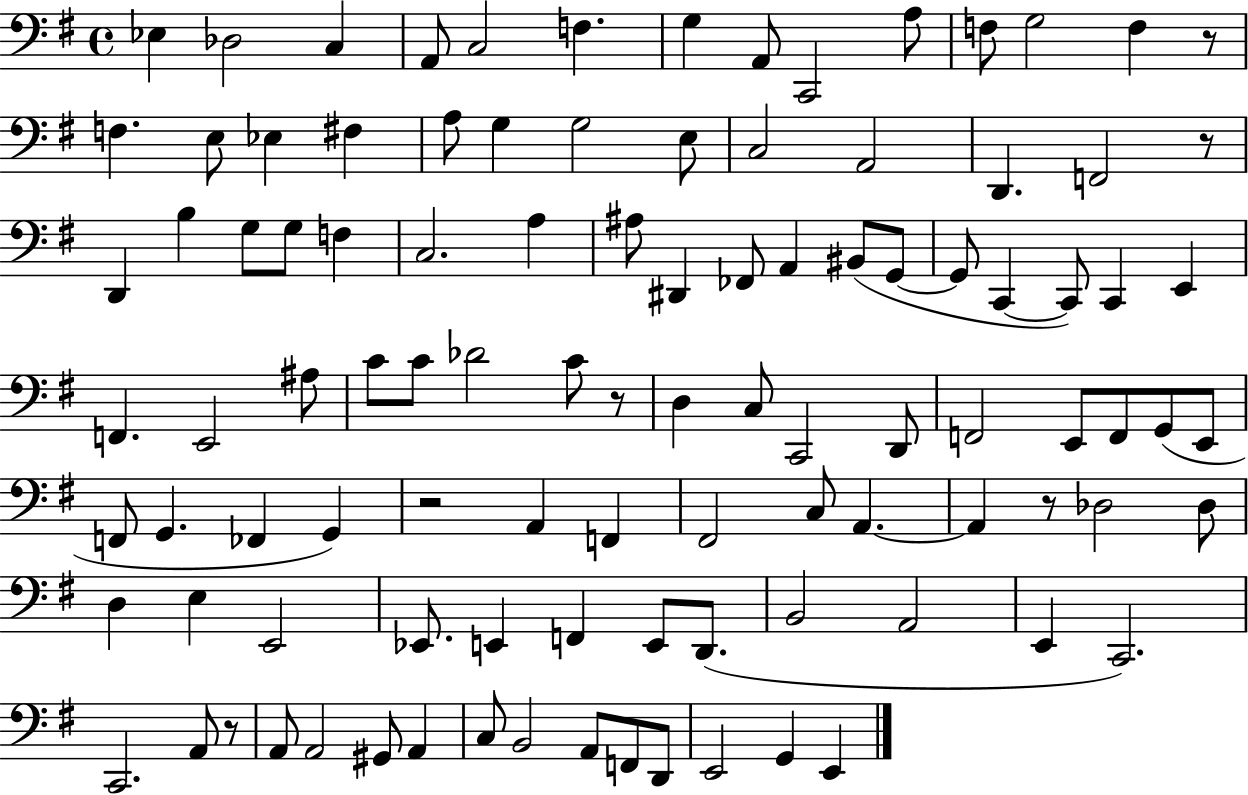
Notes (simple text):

Eb3/q Db3/h C3/q A2/e C3/h F3/q. G3/q A2/e C2/h A3/e F3/e G3/h F3/q R/e F3/q. E3/e Eb3/q F#3/q A3/e G3/q G3/h E3/e C3/h A2/h D2/q. F2/h R/e D2/q B3/q G3/e G3/e F3/q C3/h. A3/q A#3/e D#2/q Fb2/e A2/q B#2/e G2/e G2/e C2/q C2/e C2/q E2/q F2/q. E2/h A#3/e C4/e C4/e Db4/h C4/e R/e D3/q C3/e C2/h D2/e F2/h E2/e F2/e G2/e E2/e F2/e G2/q. Fb2/q G2/q R/h A2/q F2/q F#2/h C3/e A2/q. A2/q R/e Db3/h Db3/e D3/q E3/q E2/h Eb2/e. E2/q F2/q E2/e D2/e. B2/h A2/h E2/q C2/h. C2/h. A2/e R/e A2/e A2/h G#2/e A2/q C3/e B2/h A2/e F2/e D2/e E2/h G2/q E2/q